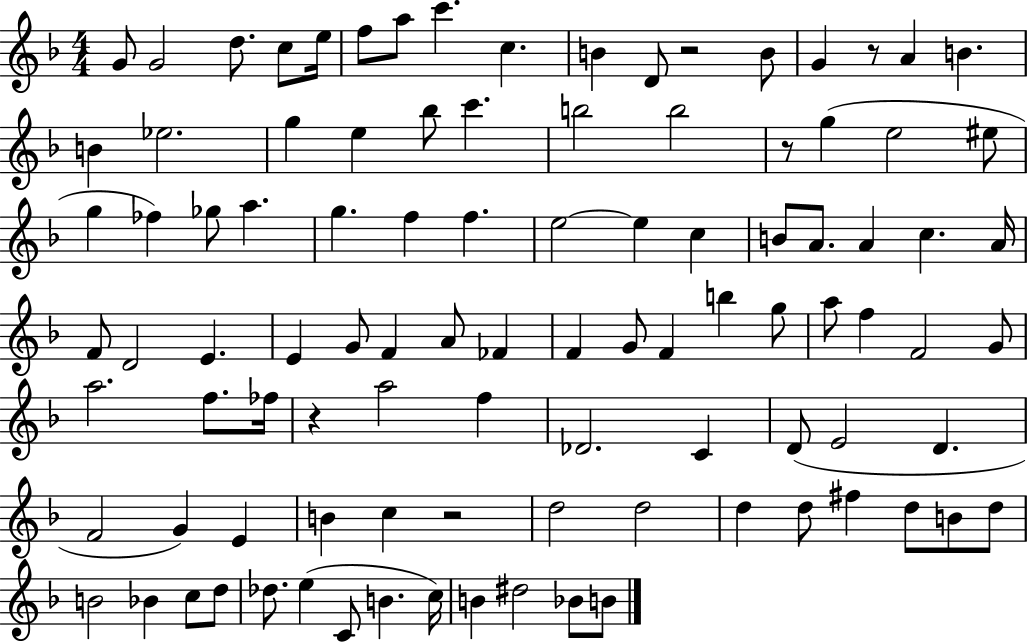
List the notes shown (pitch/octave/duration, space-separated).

G4/e G4/h D5/e. C5/e E5/s F5/e A5/e C6/q. C5/q. B4/q D4/e R/h B4/e G4/q R/e A4/q B4/q. B4/q Eb5/h. G5/q E5/q Bb5/e C6/q. B5/h B5/h R/e G5/q E5/h E#5/e G5/q Fb5/q Gb5/e A5/q. G5/q. F5/q F5/q. E5/h E5/q C5/q B4/e A4/e. A4/q C5/q. A4/s F4/e D4/h E4/q. E4/q G4/e F4/q A4/e Fb4/q F4/q G4/e F4/q B5/q G5/e A5/e F5/q F4/h G4/e A5/h. F5/e. Fb5/s R/q A5/h F5/q Db4/h. C4/q D4/e E4/h D4/q. F4/h G4/q E4/q B4/q C5/q R/h D5/h D5/h D5/q D5/e F#5/q D5/e B4/e D5/e B4/h Bb4/q C5/e D5/e Db5/e. E5/q C4/e B4/q. C5/s B4/q D#5/h Bb4/e B4/e